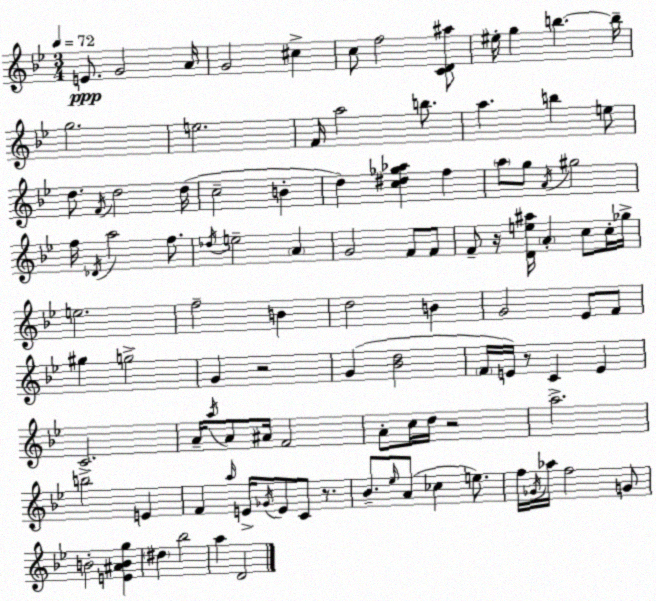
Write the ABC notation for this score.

X:1
T:
M:3/4
L:1/8
Q:1/4=72
K:Bb
!ppp!=E3/2 G4 A/2 | G4 !accent!^c2 | c f4 [CD^a] | .^e/2 g2 =b3- !tenuto!=b/2 |
g6 | =e6 | F/2 a4 =b3/2 | a3 =b2 =e |
d3/2 {/F/2} d4 (d/2 | !tenuto!c4 .=B2 | d2) [c^d_g_a]2 f2 | a g {/A/2} ^g4 |
f/2 {/_D/2} a4 f3/2 | {/_d/2} !tenuto!=e4 A2 | G4 F F | !tenuto!F z/2 [D=e^a]/2 .=A2 c .c/2 !accent!_g/2 |
=e6 | !tenuto!f4 =B2 | d4 =B2 | G4 E F |
^g2 !accent!=g4 | G2 z4 | (G2 [Bd]4 | F/2 =E/2) z C2 =E2 |
C6 | !tenuto!A/2 {/a/2} A ^A/2 F4 | .A c/2 d/2 z4 | !accent!a6 |
!accent!=b4 =E2 | F2 {a/2} !accent!=E/2 {/_G/2} =E C z3/2 | !tenuto!B3/2 {e/2} (A _c2 =e3/2) | f/2 {/_G/2} _a/2 f4 =G |
.=B4 [=E^A=Bg]2 | ^d2 b4 | a2 D4 |]